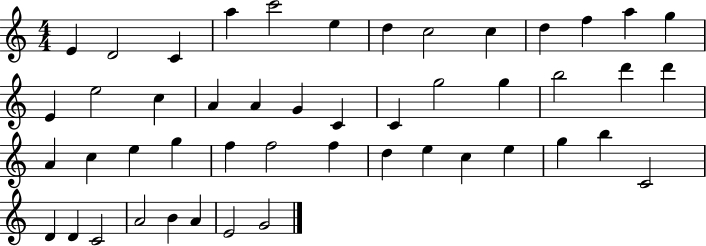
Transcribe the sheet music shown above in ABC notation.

X:1
T:
M:4/4
L:1/8
K:C
E2 D4 C2 | a2 c'4 e2 | d2 c4 c2 | d2 f2 a2 g2 |
E2 e4 c2 | A2 A2 G2 C2 | C2 g4 g2 | b4 d'2 d'2 |
A2 c2 e2 g2 | f2 f4 f2 | d2 e2 c2 e2 | g2 b2 C4 |
D2 D2 C4 | A4 B2 A2 | E4 G4 |]